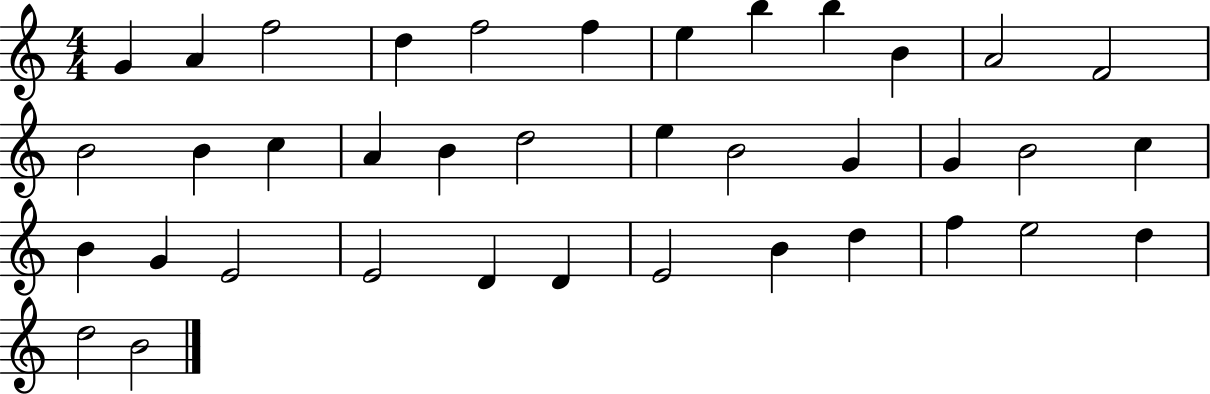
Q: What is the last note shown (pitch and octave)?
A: B4